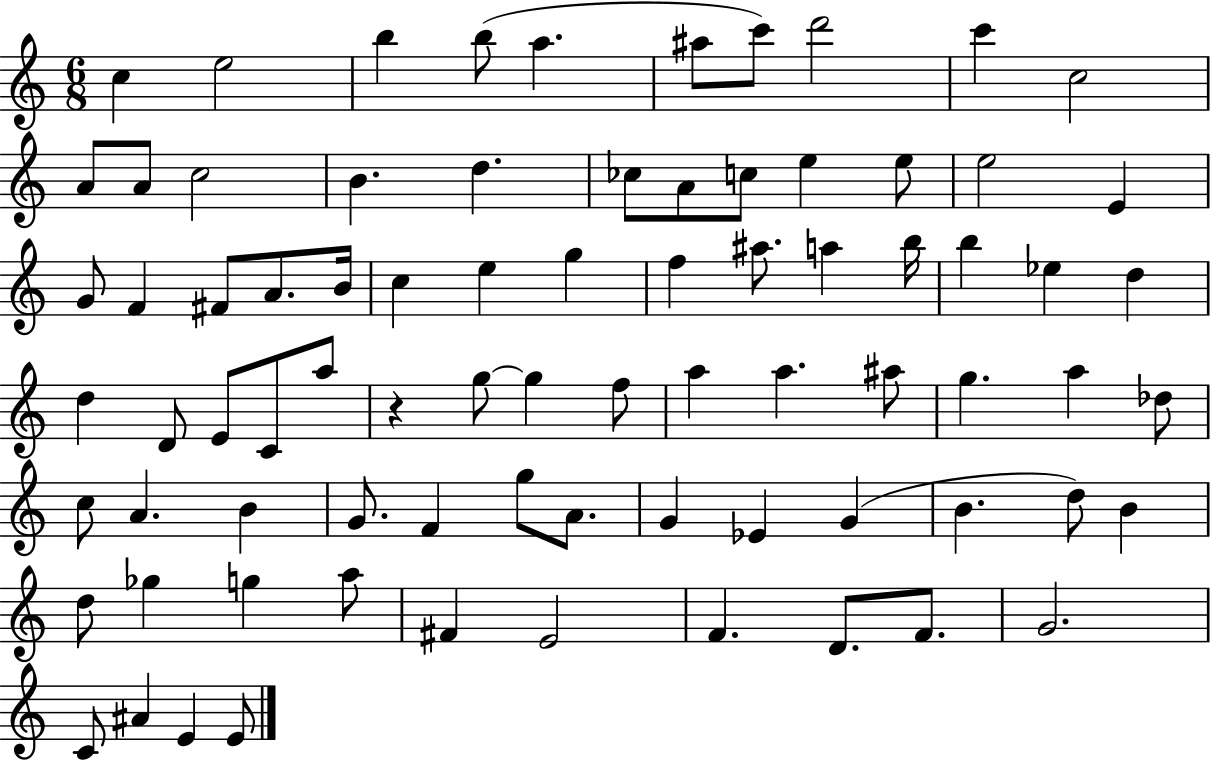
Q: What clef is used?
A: treble